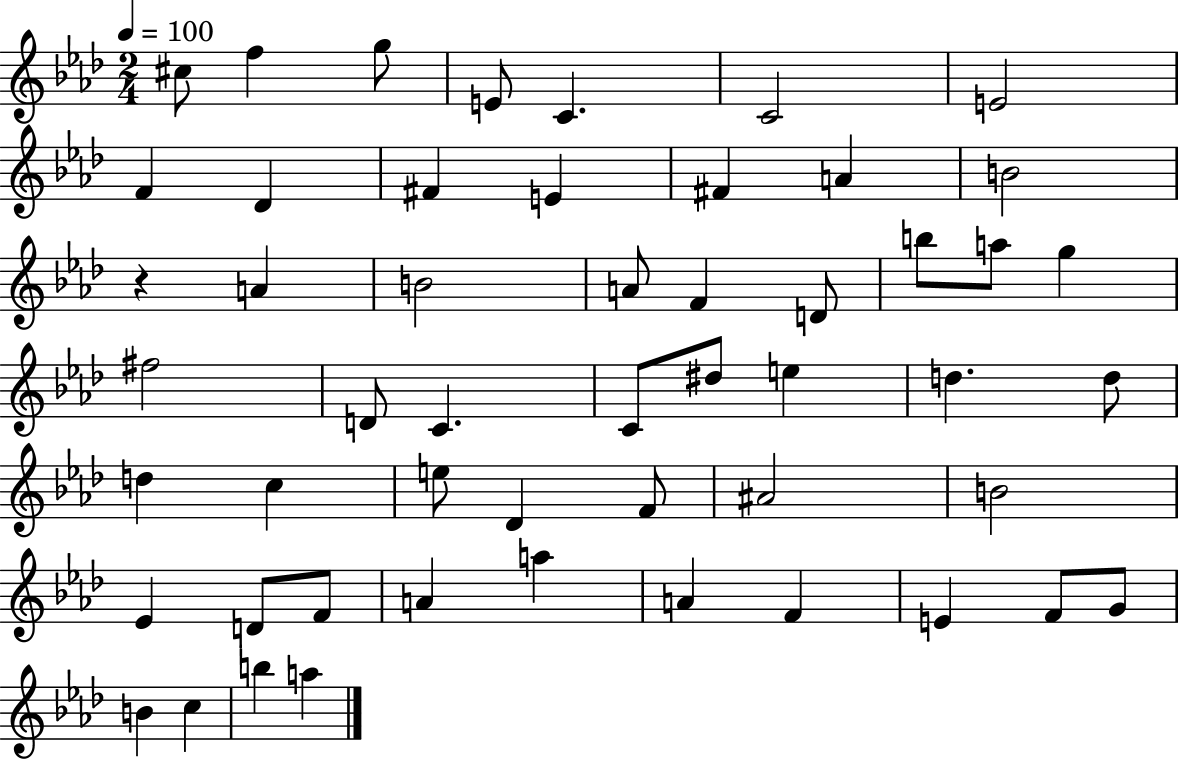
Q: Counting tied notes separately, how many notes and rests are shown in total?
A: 52